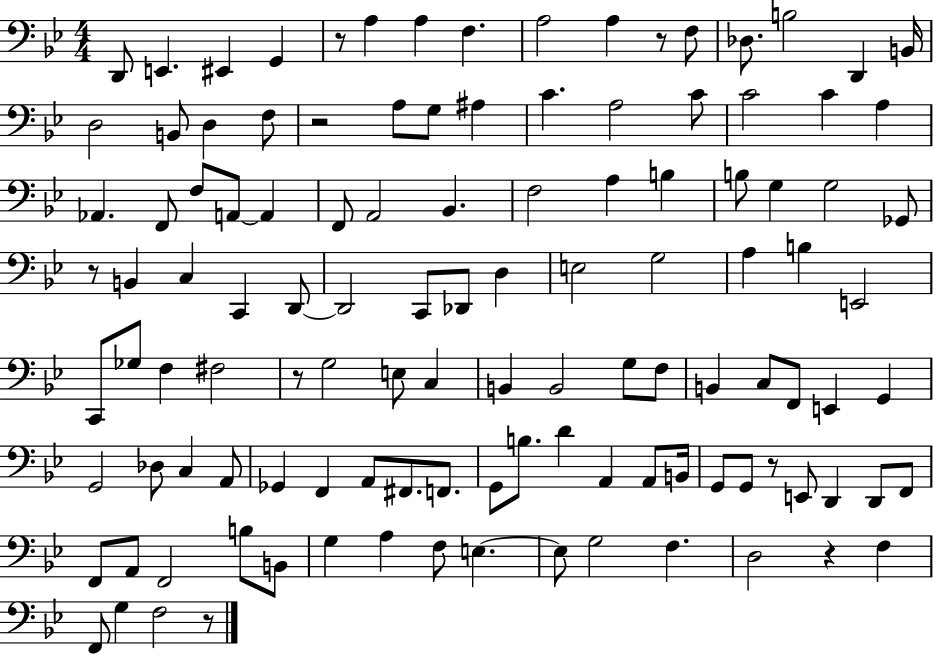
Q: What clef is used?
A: bass